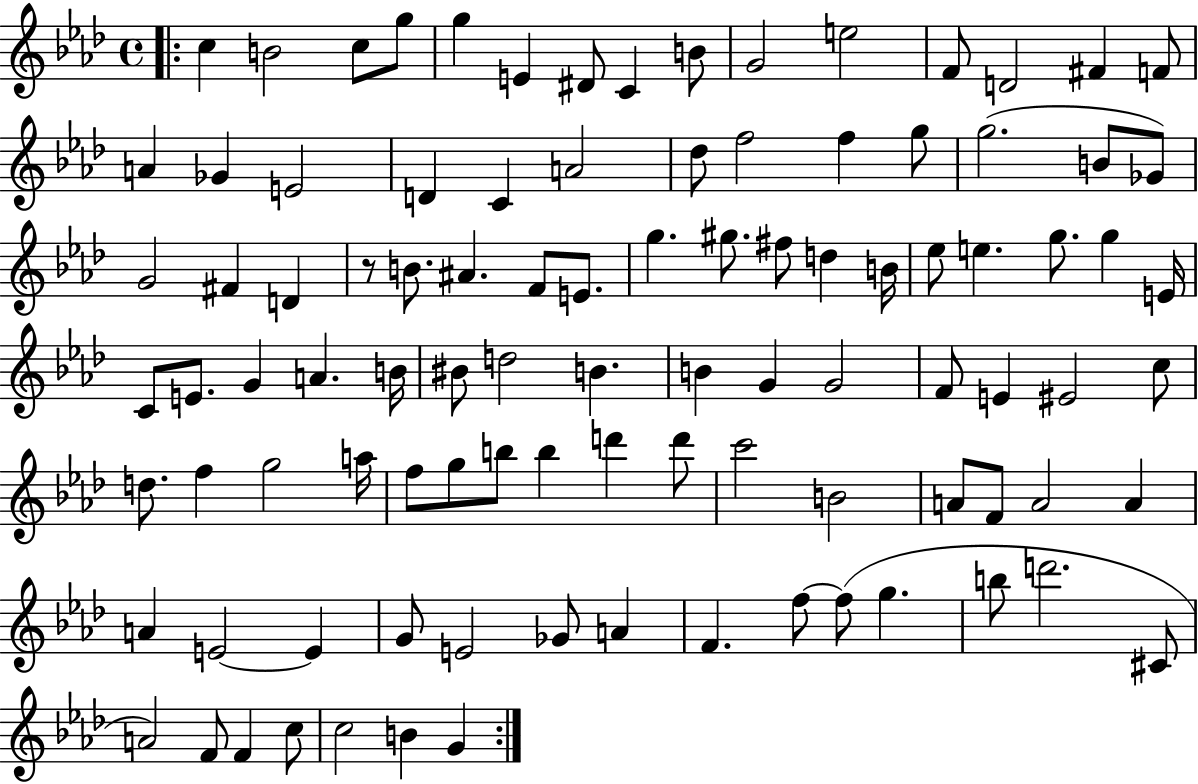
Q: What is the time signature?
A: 4/4